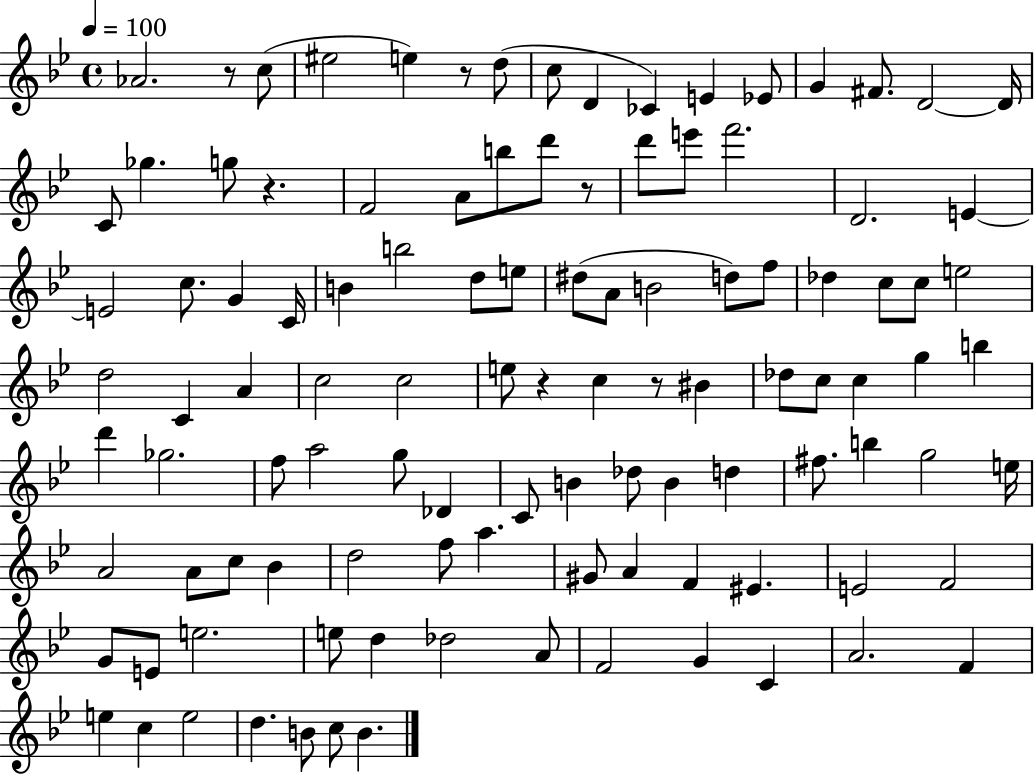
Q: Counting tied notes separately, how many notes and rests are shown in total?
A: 109